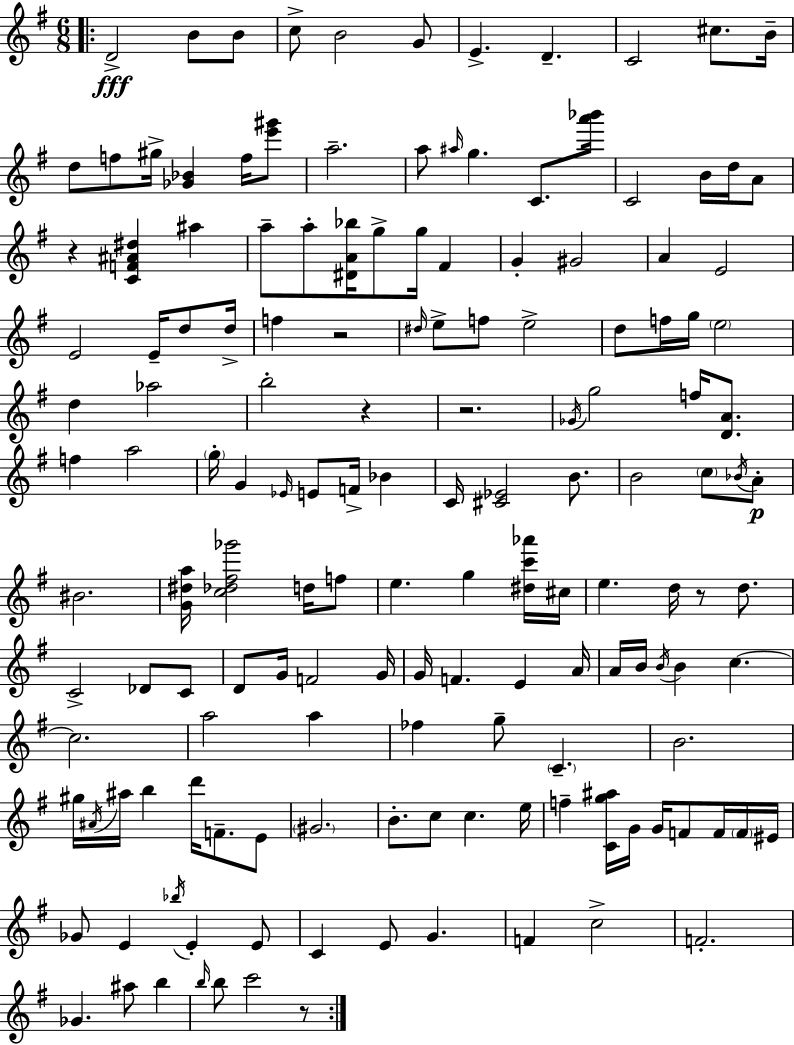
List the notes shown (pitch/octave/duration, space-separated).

D4/h B4/e B4/e C5/e B4/h G4/e E4/q. D4/q. C4/h C#5/e. B4/s D5/e F5/e G#5/s [Gb4,Bb4]/q F5/s [E6,G#6]/e A5/h. A5/e {A#5/s} G5/q. C4/e. [A6,Bb6]/s C4/h B4/s D5/s A4/e R/q [C4,F4,A#4,D#5]/q A#5/q A5/e A5/e [D#4,A4,Bb5]/s G5/e G5/s F#4/q G4/q G#4/h A4/q E4/h E4/h E4/s D5/e D5/s F5/q R/h {D#5/s} E5/e F5/e E5/h D5/e F5/s G5/s E5/h D5/q Ab5/h B5/h R/q R/h. {Gb4/s} G5/h F5/s [D4,A4]/e. F5/q A5/h G5/s G4/q {Eb4/s} E4/e F4/s Bb4/q C4/s [C#4,Eb4]/h B4/e. B4/h C5/e {Bb4/s} A4/e B#4/h. [G4,D#5,A5]/s [C5,Db5,F#5,Gb6]/h D5/s F5/e E5/q. G5/q [D#5,C6,Ab6]/s C#5/s E5/q. D5/s R/e D5/e. C4/h Db4/e C4/e D4/e G4/s F4/h G4/s G4/s F4/q. E4/q A4/s A4/s B4/s {B4/s} B4/q C5/q. C5/h. A5/h A5/q Fb5/q G5/e C4/q. B4/h. G#5/s {A#4/s} A#5/s B5/q D6/s F4/e. E4/e G#4/h. B4/e. C5/e C5/q. E5/s F5/q [C4,G5,A#5]/s G4/s G4/s F4/e F4/s F4/s E#4/s Gb4/e E4/q {Bb5/s} E4/q E4/e C4/q E4/e G4/q. F4/q C5/h F4/h. Gb4/q. A#5/e B5/q {B5/s} B5/e C6/h R/e